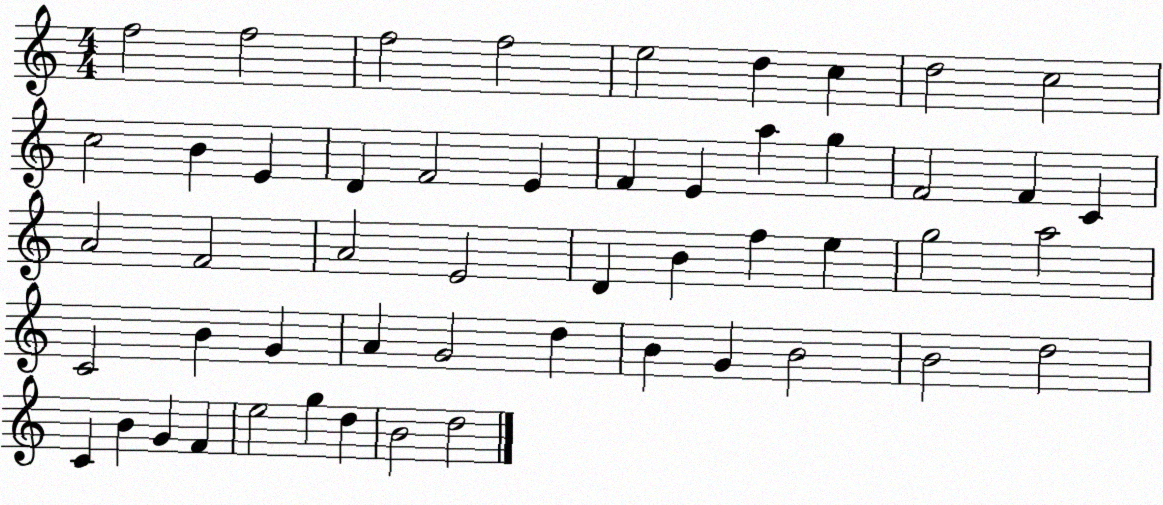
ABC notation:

X:1
T:
M:4/4
L:1/8
K:C
f4 f4 | f4 f4 | e4 d2 c2 | d4 c4 |
c4 B2 E2 | D2 F4 E2 | F2 E2 a2 g2 | F4 F2 C2 |
A4 F4 | A4 E4 | D2 B2 f2 e2 | g4 a4 |
C4 B2 G2 | A2 G4 d2 | B2 G2 B4 | B4 d4 |
C2 B2 G2 F2 | e4 g2 d2 | B4 d4 |]